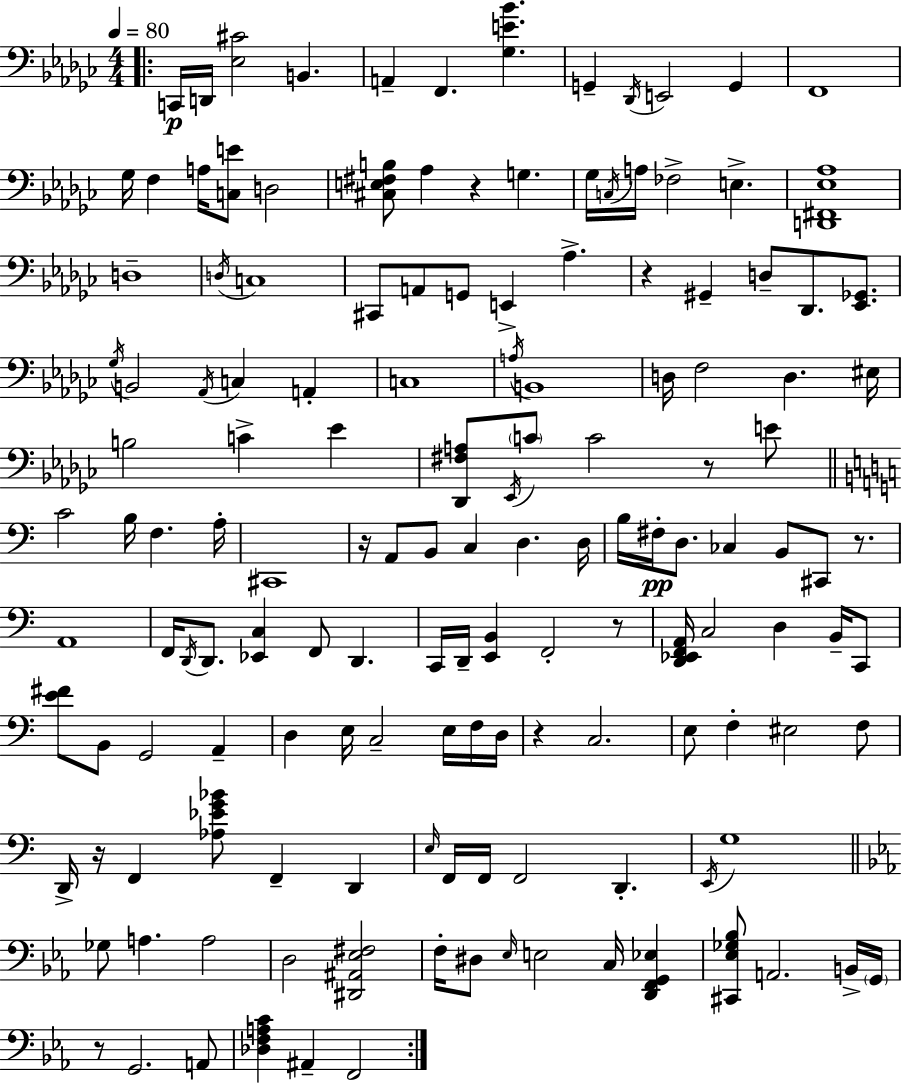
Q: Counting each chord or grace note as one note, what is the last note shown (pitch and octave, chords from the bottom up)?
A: F2